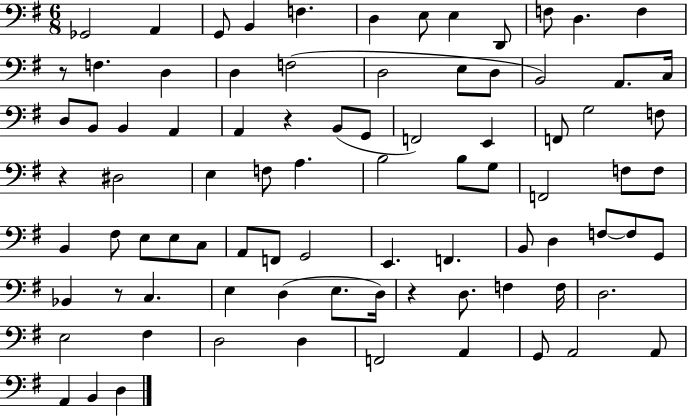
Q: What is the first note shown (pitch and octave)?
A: Gb2